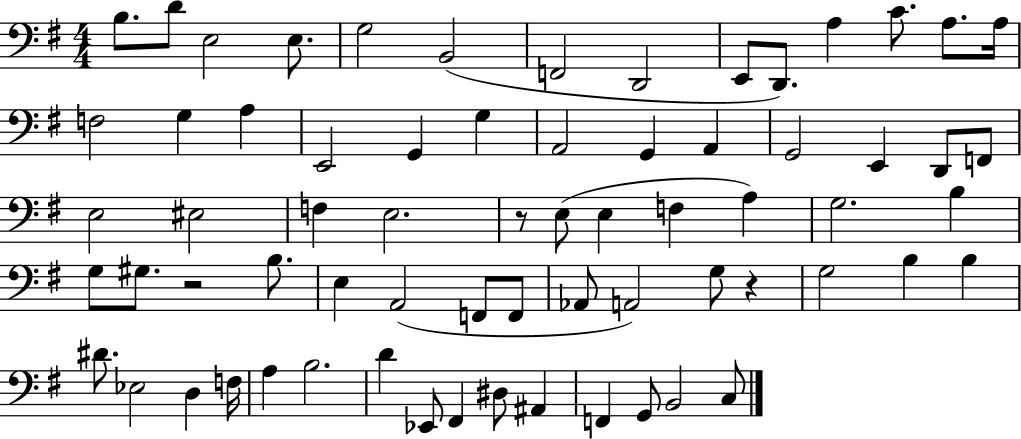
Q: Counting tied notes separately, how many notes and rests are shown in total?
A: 68